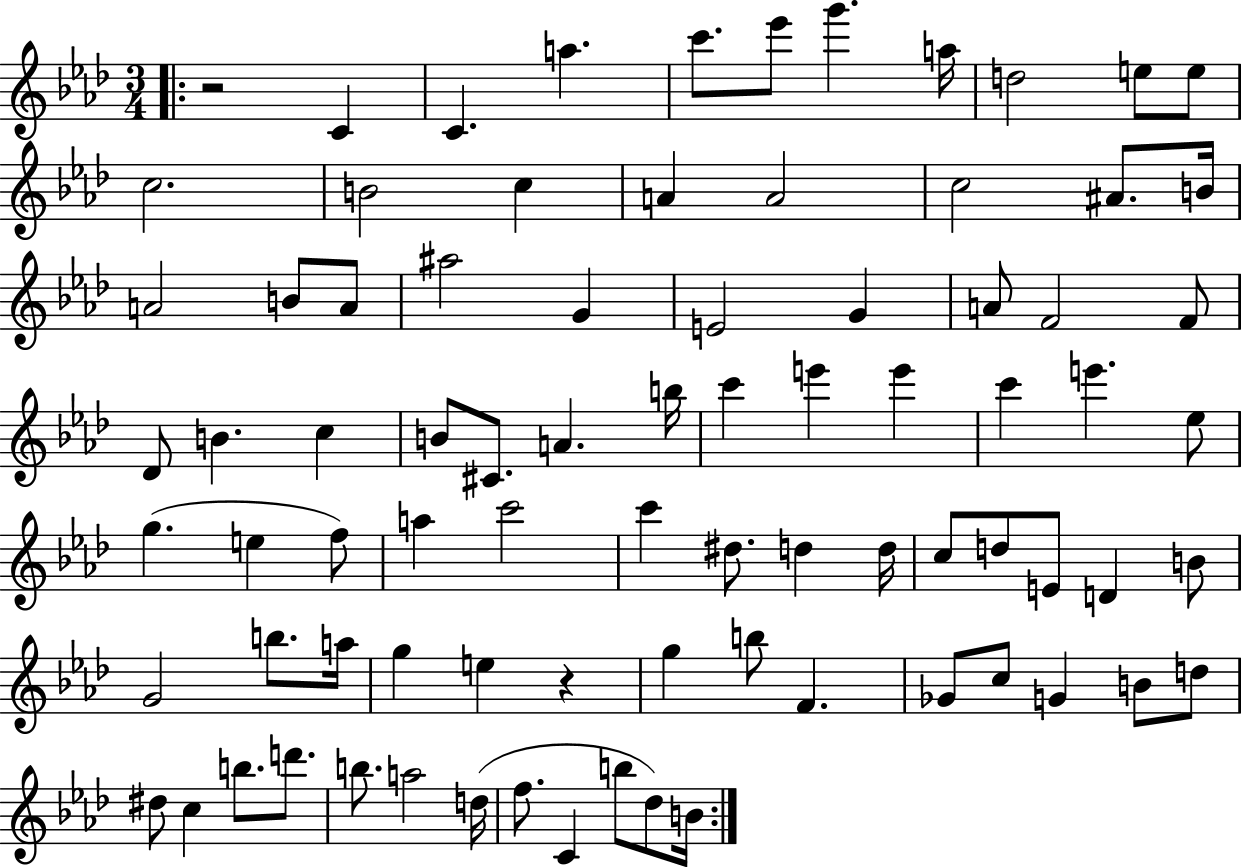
X:1
T:
M:3/4
L:1/8
K:Ab
|: z4 C2 | C3 =a3 | c'3/2 e' g'3 =a/2 | =d4 =e =e |
c6 | =B4 c2 | =A2 =A4 | c4 ^A3/2 =B/2 |
=A4 =B =A | ^a4 G2 | =E4 G2 | =A F4 F |
D =B3 c2 | =B ^C3/2 =A3 =b/2 | c'2 =e'2 =e'2 | c'2 =e'3 _e |
(g3 =e2 f) | =a2 c'4 | c'2 ^d3/2 =d2 =d/2 | c =d =E =D2 =B |
G4 =b3/2 =a/2 | g2 =e2 z2 | g2 =b F3 | _G c =G2 =B =d |
^d c2 =b3/2 =d'3/2 | =b3/2 =a4 (=d/2 | f3/2 C2 =b d) =B/2 :|